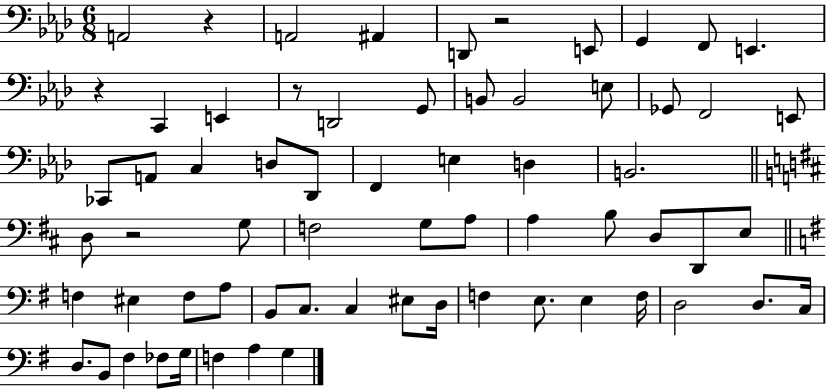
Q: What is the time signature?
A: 6/8